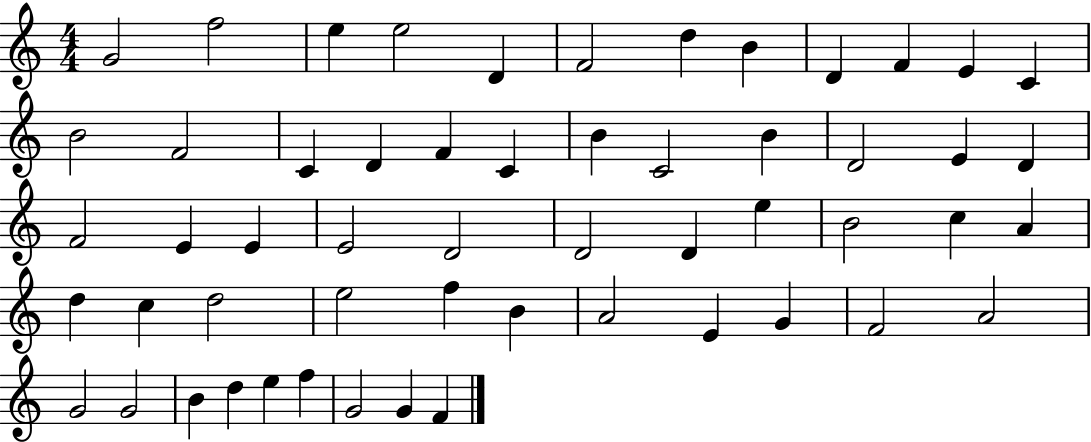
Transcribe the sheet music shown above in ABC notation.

X:1
T:
M:4/4
L:1/8
K:C
G4 f4 | e2 e4 D2 | F4 d2 B2 | D2 F2 E2 C2 |
B4 F4 | C2 D2 F2 C2 | B2 C4 B2 | D4 E2 D2 |
F4 E2 E2 | E4 D4 | D4 D2 e2 | B4 c2 A2 |
d2 c2 d4 | e4 f2 B2 | A4 E2 G2 | F4 A4 |
G4 G4 | B2 d2 e2 f2 | G4 G2 F2 |]